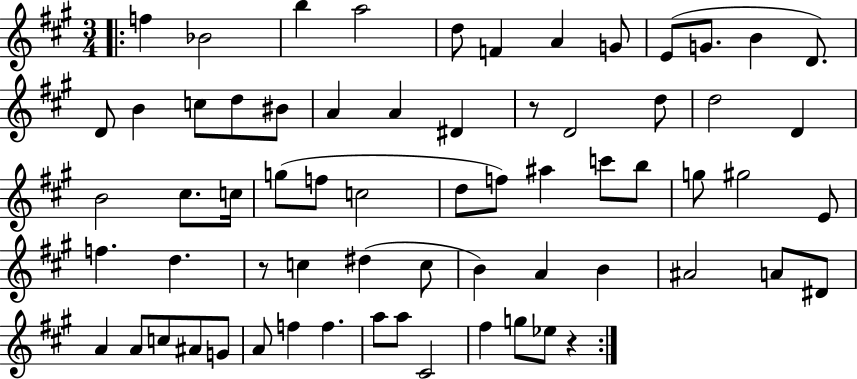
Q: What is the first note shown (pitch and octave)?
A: F5